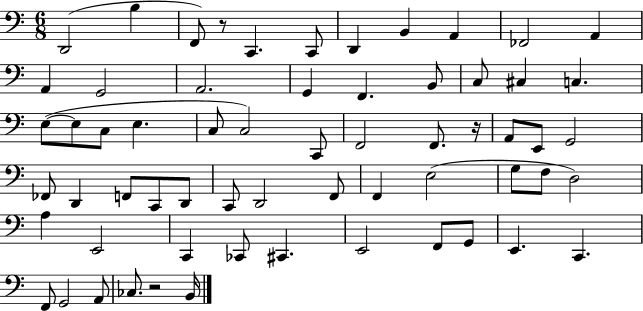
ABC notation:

X:1
T:
M:6/8
L:1/8
K:C clef=bass
(D,,4 B,2 | F,,) z C,,3 C,, | D,,2 B,,2 A,,2 | _F,,4 A,,2 |
A,,2 G,,4 | A,,6 | G,,2 F,,3 B,, | C, ^C,2 =C,3 |
(E,- E, C, E,3 | C, C,4) C,, | F,,4 F,,3/2 z/2 | A,, E,, G,,4 |
_F,, D,,2 =F,, C,, D,, | C,, D,,4 F,, | F,,2 (E,4 | G, F, D,4) |
A,2 E,,4 | C,,2 _C,, ^C,,3 | E,,4 F,, G,, | E,,3 C,,3 |
F,, G,,4 A,, | _C,3/2 z4 B,,/2 |]